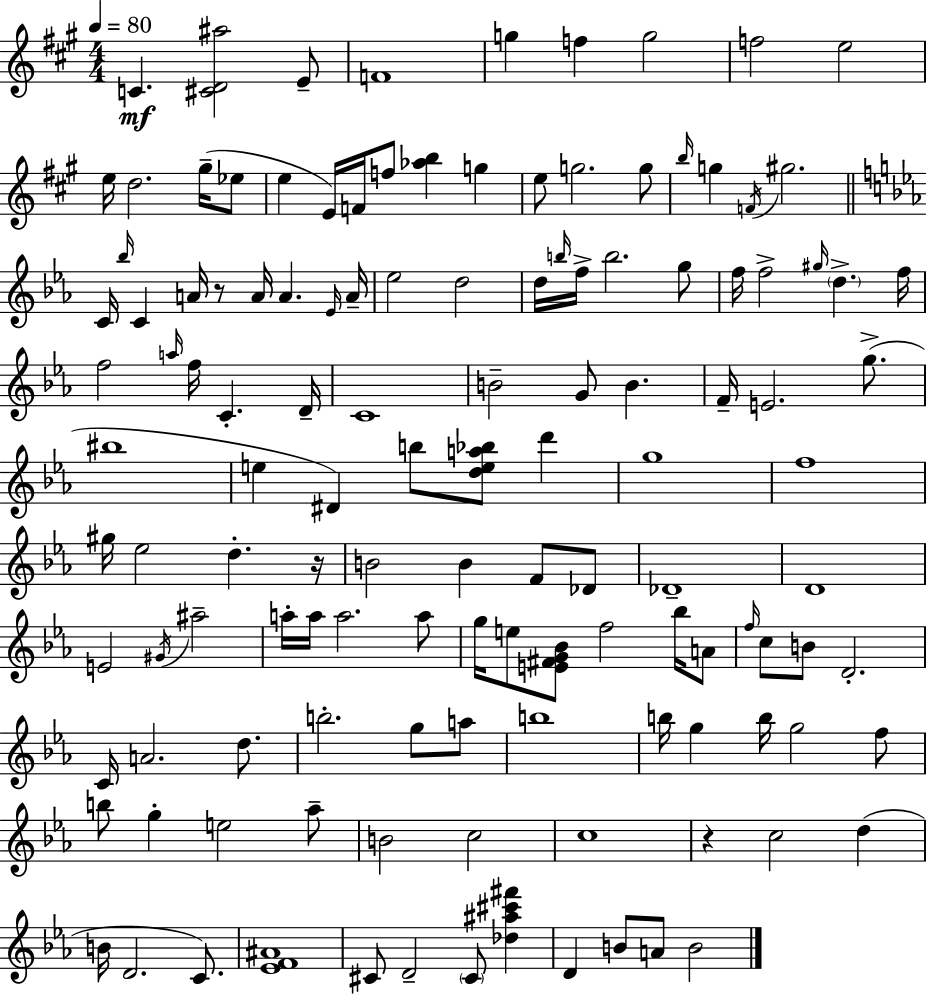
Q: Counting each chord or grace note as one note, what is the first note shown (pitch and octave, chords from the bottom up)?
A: C4